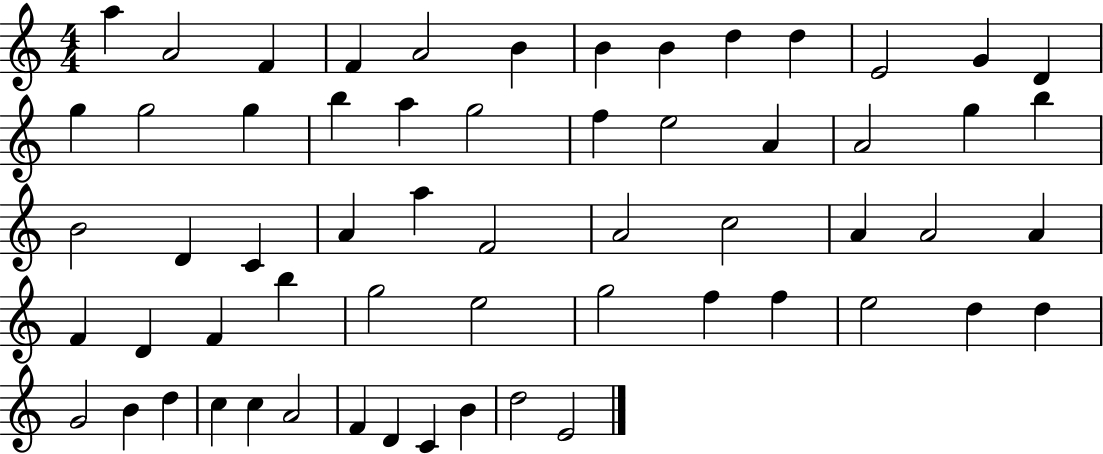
A5/q A4/h F4/q F4/q A4/h B4/q B4/q B4/q D5/q D5/q E4/h G4/q D4/q G5/q G5/h G5/q B5/q A5/q G5/h F5/q E5/h A4/q A4/h G5/q B5/q B4/h D4/q C4/q A4/q A5/q F4/h A4/h C5/h A4/q A4/h A4/q F4/q D4/q F4/q B5/q G5/h E5/h G5/h F5/q F5/q E5/h D5/q D5/q G4/h B4/q D5/q C5/q C5/q A4/h F4/q D4/q C4/q B4/q D5/h E4/h